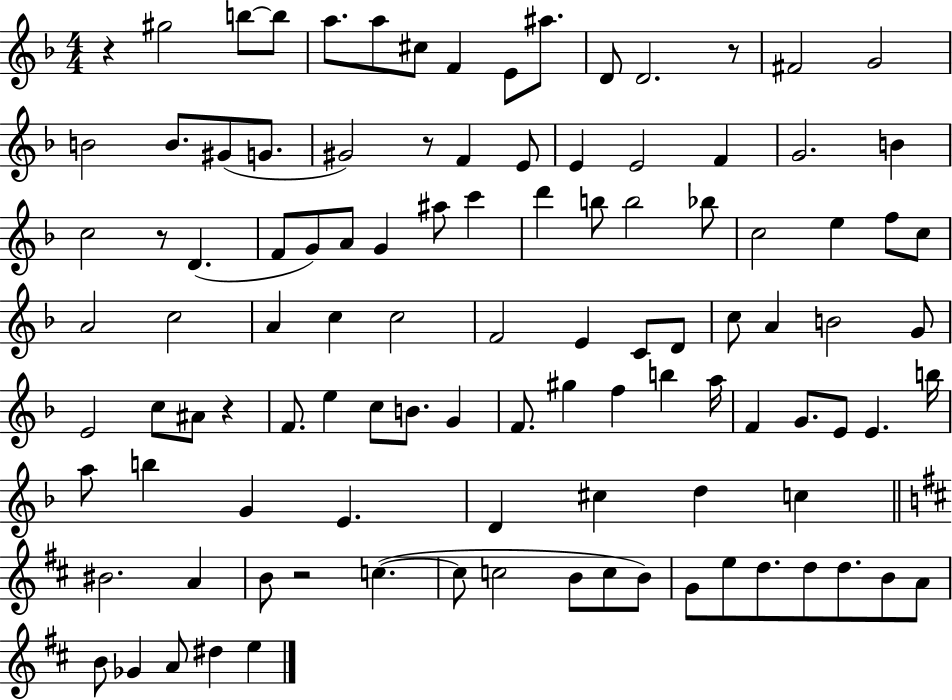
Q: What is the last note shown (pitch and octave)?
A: E5